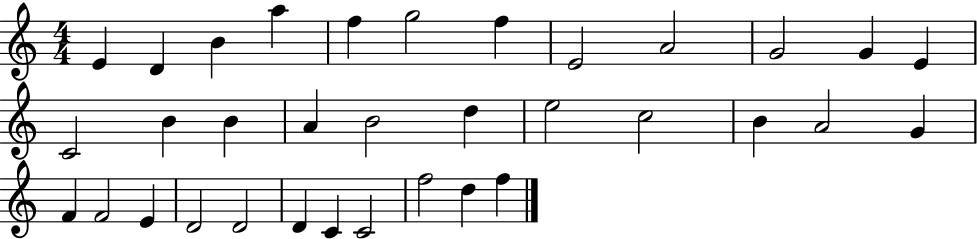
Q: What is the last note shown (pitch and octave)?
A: F5